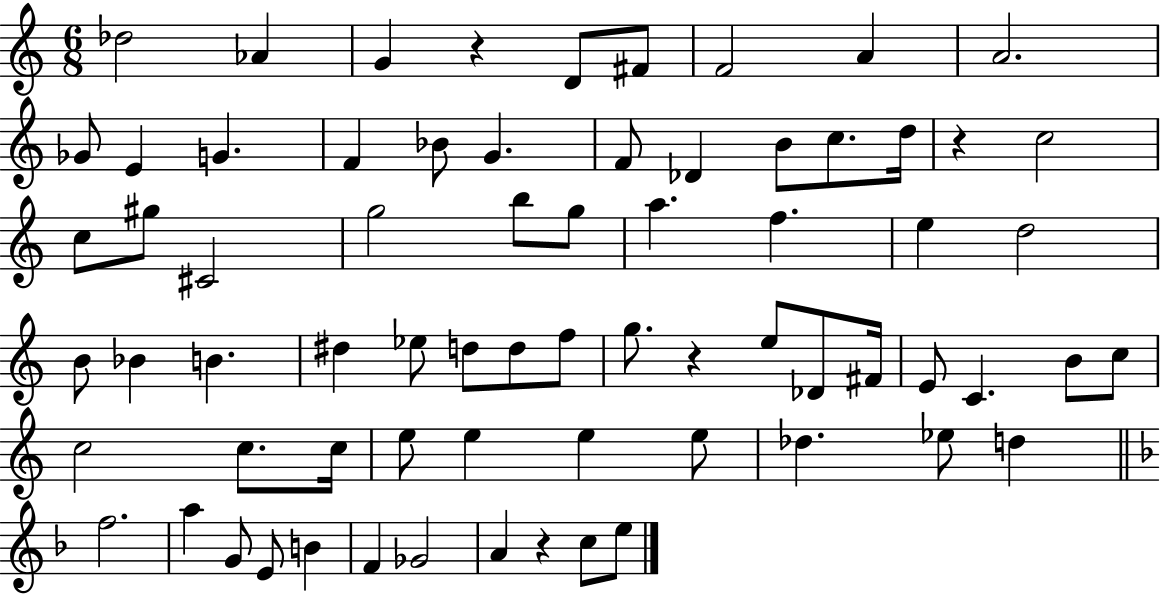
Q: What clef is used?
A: treble